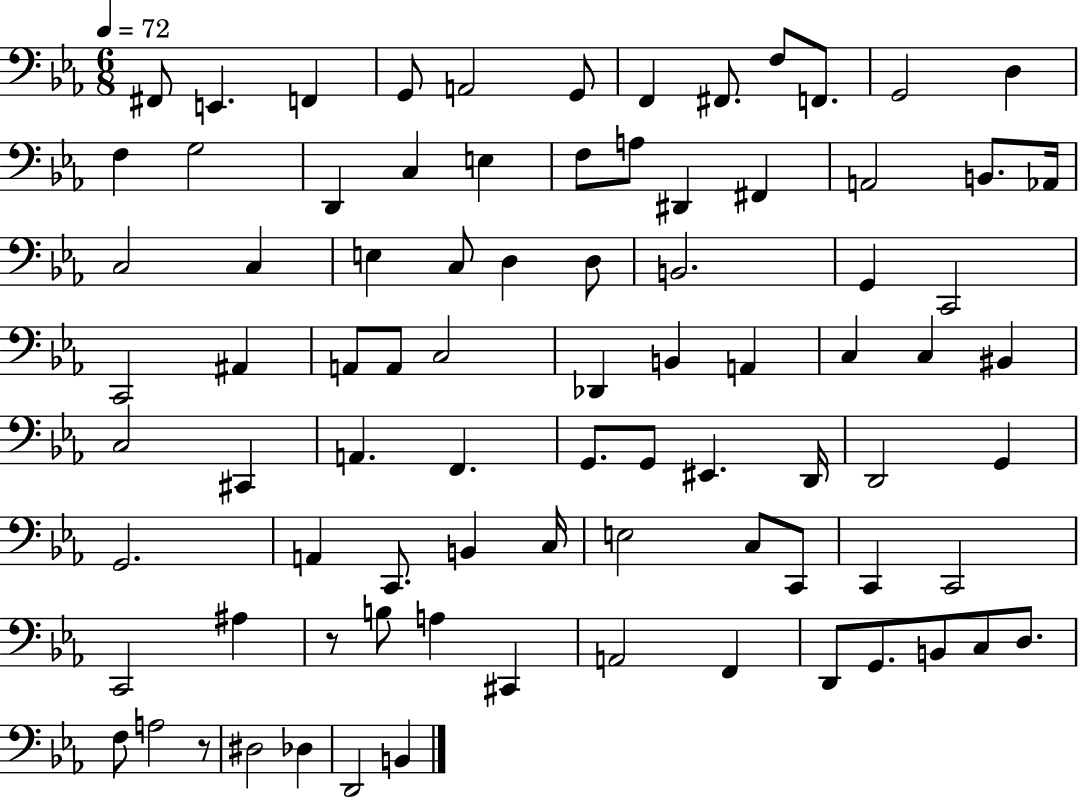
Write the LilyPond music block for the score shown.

{
  \clef bass
  \numericTimeSignature
  \time 6/8
  \key ees \major
  \tempo 4 = 72
  fis,8 e,4. f,4 | g,8 a,2 g,8 | f,4 fis,8. f8 f,8. | g,2 d4 | \break f4 g2 | d,4 c4 e4 | f8 a8 dis,4 fis,4 | a,2 b,8. aes,16 | \break c2 c4 | e4 c8 d4 d8 | b,2. | g,4 c,2 | \break c,2 ais,4 | a,8 a,8 c2 | des,4 b,4 a,4 | c4 c4 bis,4 | \break c2 cis,4 | a,4. f,4. | g,8. g,8 eis,4. d,16 | d,2 g,4 | \break g,2. | a,4 c,8. b,4 c16 | e2 c8 c,8 | c,4 c,2 | \break c,2 ais4 | r8 b8 a4 cis,4 | a,2 f,4 | d,8 g,8. b,8 c8 d8. | \break f8 a2 r8 | dis2 des4 | d,2 b,4 | \bar "|."
}